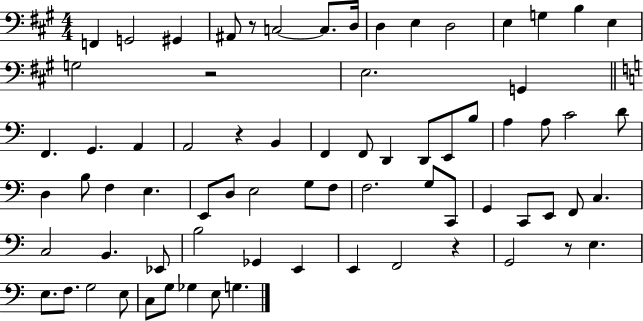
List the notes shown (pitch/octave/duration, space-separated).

F2/q G2/h G#2/q A#2/e R/e C3/h C3/e. D3/s D3/q E3/q D3/h E3/q G3/q B3/q E3/q G3/h R/h E3/h. G2/q F2/q. G2/q. A2/q A2/h R/q B2/q F2/q F2/e D2/q D2/e E2/e B3/e A3/q A3/e C4/h D4/e D3/q B3/e F3/q E3/q. E2/e D3/e E3/h G3/e F3/e F3/h. G3/e C2/e G2/q C2/e E2/e F2/e C3/q. C3/h B2/q. Eb2/e B3/h Gb2/q E2/q E2/q F2/h R/q G2/h R/e E3/q. E3/e. F3/e. G3/h E3/e C3/e G3/e Gb3/q E3/e G3/q.